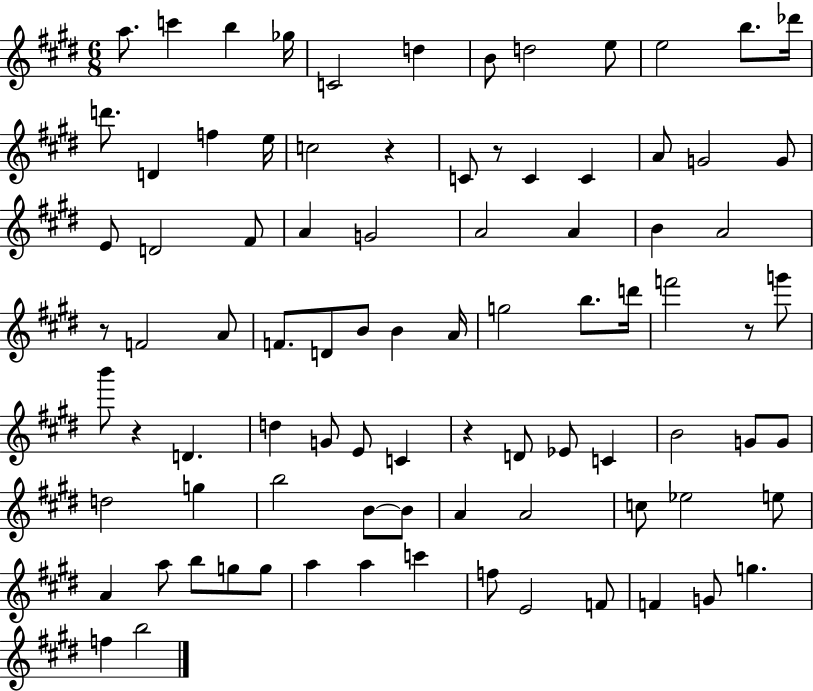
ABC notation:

X:1
T:
M:6/8
L:1/8
K:E
a3/2 =c'2 b2 _g/2 | =C4 =d2 | B =d4 e | e4 b3/2 _d'/2 |
=d'3/2 =D2 =f2 e/2 | =c4 z2 | =C z =C2 =C2 | A =G4 =G |
E =D4 F | A2 =G4 | A4 A2 | B2 A4 |
z =F4 A | =F3/2 =D B B2 A/2 | =g4 b3/2 =d'/2 | =f'4 z =g' |
b' z2 =D3 | =d2 =G E =C2 | z2 =D _E =C2 | B4 =G =G |
=d4 =g2 | b4 B- B | A2 A4 | =c _e4 =e |
A2 a b =g =g | a2 a2 =c'2 | =f E4 =F | =F2 =G =g3 |
=f2 b4 |]